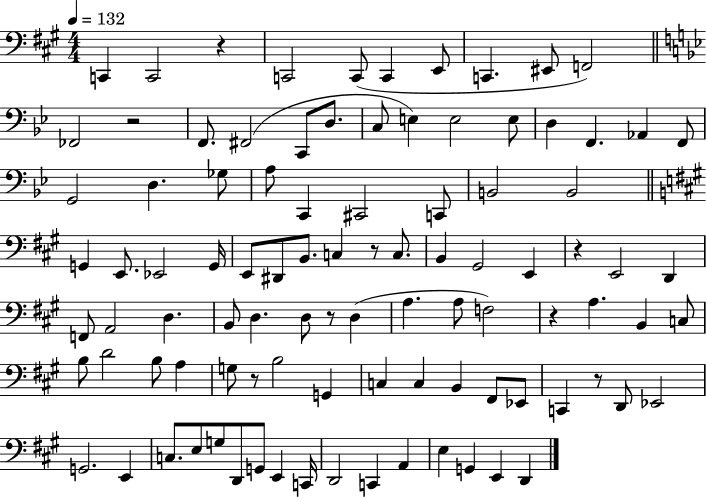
C2/q C2/h R/q C2/h C2/e C2/q E2/e C2/q. E#2/e F2/h Fb2/h R/h F2/e. F#2/h C2/e D3/e. C3/e E3/q E3/h E3/e D3/q F2/q. Ab2/q F2/e G2/h D3/q. Gb3/e A3/e C2/q C#2/h C2/e B2/h B2/h G2/q E2/e. Eb2/h G2/s E2/e D#2/e B2/e. C3/q R/e C3/e. B2/q G#2/h E2/q R/q E2/h D2/q F2/e A2/h D3/q. B2/e D3/q. D3/e R/e D3/q A3/q. A3/e F3/h R/q A3/q. B2/q C3/e B3/e D4/h B3/e A3/q G3/e R/e B3/h G2/q C3/q C3/q B2/q F#2/e Eb2/e C2/q R/e D2/e Eb2/h G2/h. E2/q C3/e. E3/e G3/e D2/e G2/e E2/q C2/s D2/h C2/q A2/q E3/q G2/q E2/q D2/q